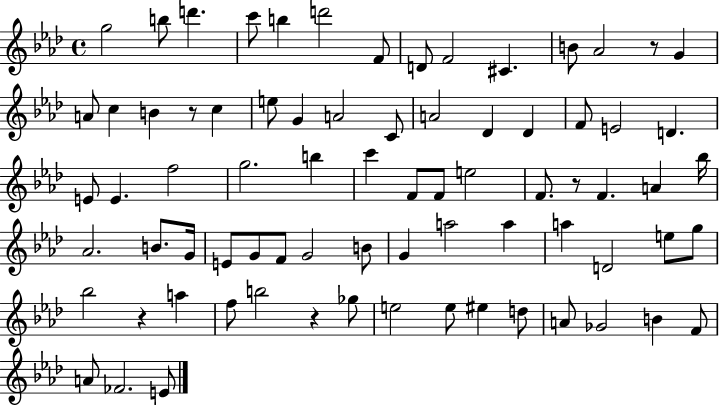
G5/h B5/e D6/q. C6/e B5/q D6/h F4/e D4/e F4/h C#4/q. B4/e Ab4/h R/e G4/q A4/e C5/q B4/q R/e C5/q E5/e G4/q A4/h C4/e A4/h Db4/q Db4/q F4/e E4/h D4/q. E4/e E4/q. F5/h G5/h. B5/q C6/q F4/e F4/e E5/h F4/e. R/e F4/q. A4/q Bb5/s Ab4/h. B4/e. G4/s E4/e G4/e F4/e G4/h B4/e G4/q A5/h A5/q A5/q D4/h E5/e G5/e Bb5/h R/q A5/q F5/e B5/h R/q Gb5/e E5/h E5/e E#5/q D5/e A4/e Gb4/h B4/q F4/e A4/e Fb4/h. E4/e